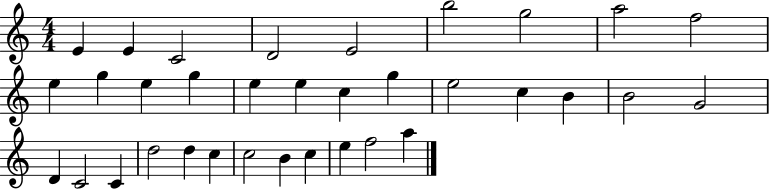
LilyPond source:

{
  \clef treble
  \numericTimeSignature
  \time 4/4
  \key c \major
  e'4 e'4 c'2 | d'2 e'2 | b''2 g''2 | a''2 f''2 | \break e''4 g''4 e''4 g''4 | e''4 e''4 c''4 g''4 | e''2 c''4 b'4 | b'2 g'2 | \break d'4 c'2 c'4 | d''2 d''4 c''4 | c''2 b'4 c''4 | e''4 f''2 a''4 | \break \bar "|."
}